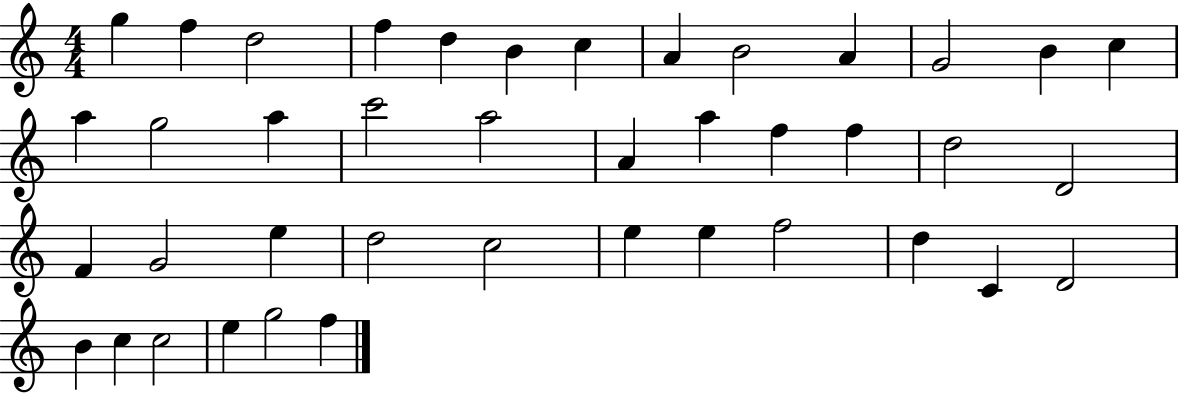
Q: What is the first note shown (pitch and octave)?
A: G5